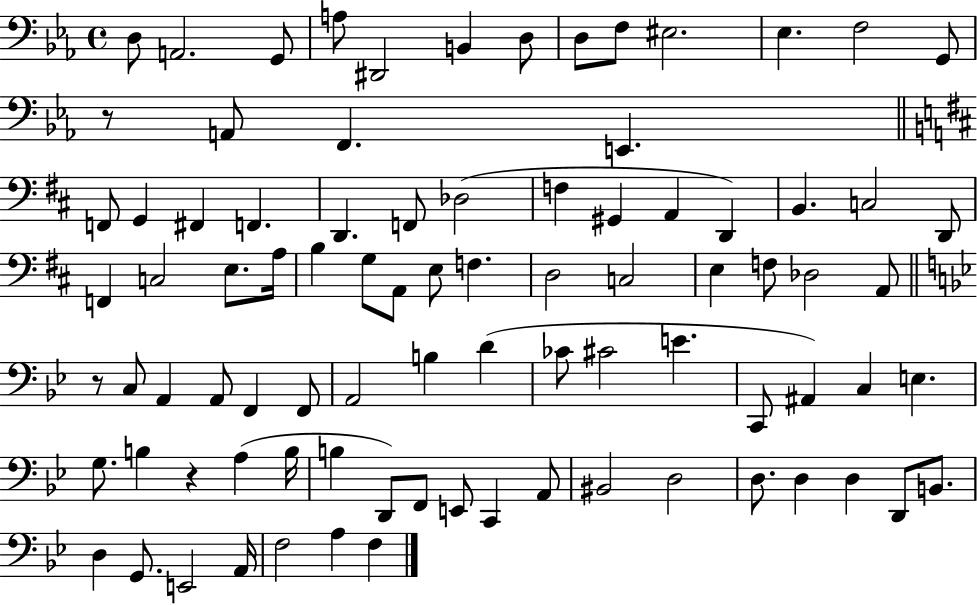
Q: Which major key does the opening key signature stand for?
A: Eb major